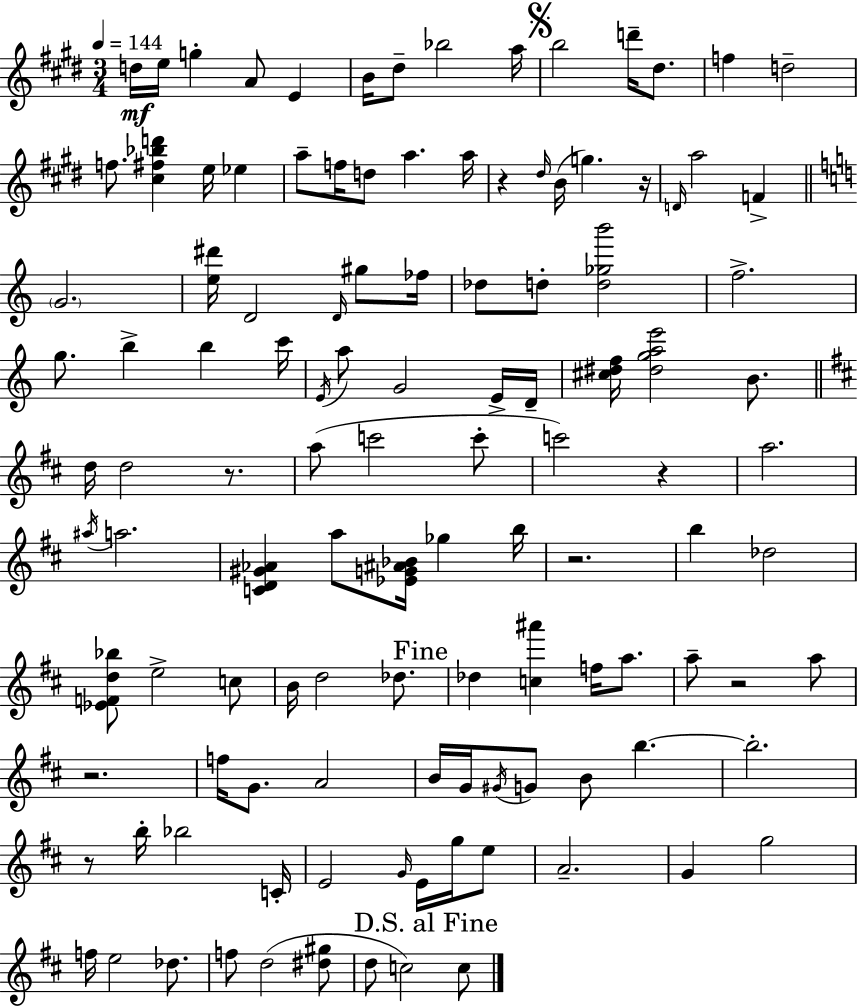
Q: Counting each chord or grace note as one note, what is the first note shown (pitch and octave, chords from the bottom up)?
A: D5